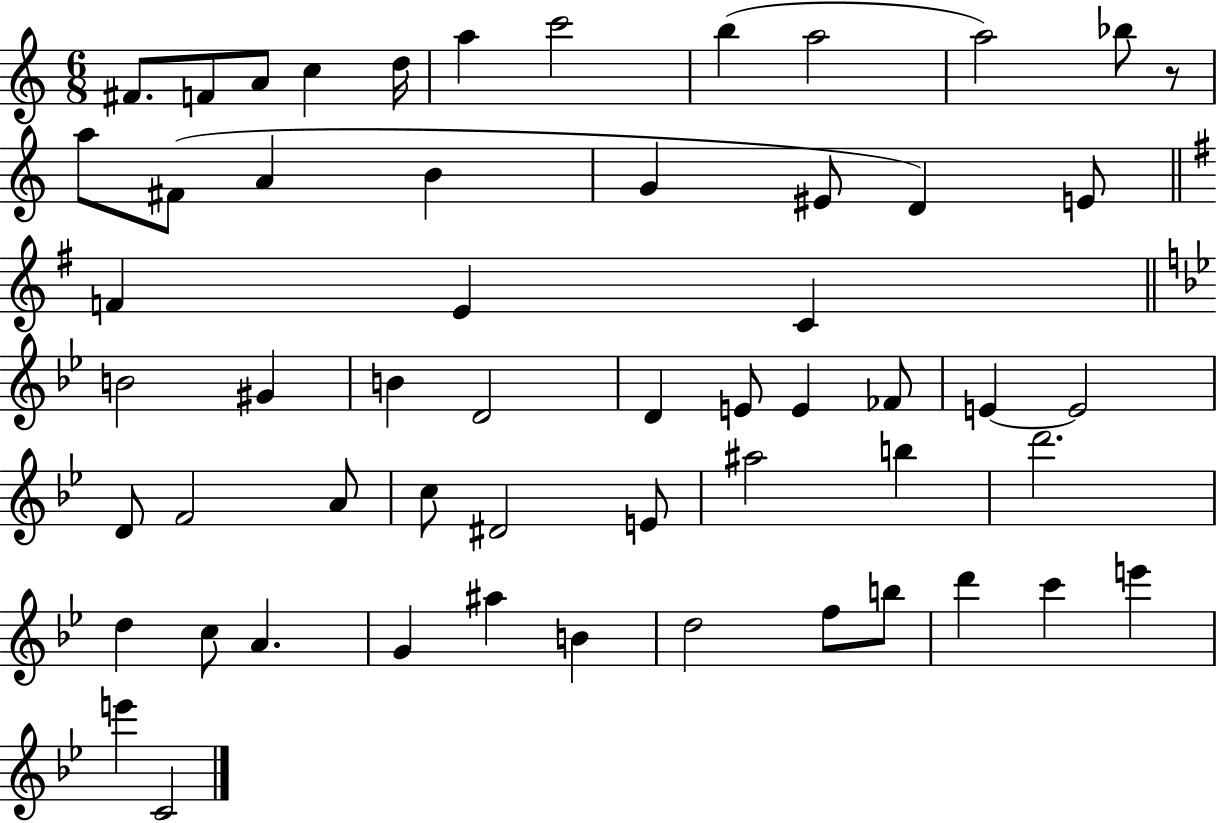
{
  \clef treble
  \numericTimeSignature
  \time 6/8
  \key c \major
  fis'8. f'8 a'8 c''4 d''16 | a''4 c'''2 | b''4( a''2 | a''2) bes''8 r8 | \break a''8 fis'8( a'4 b'4 | g'4 eis'8 d'4) e'8 | \bar "||" \break \key g \major f'4 e'4 c'4 | \bar "||" \break \key g \minor b'2 gis'4 | b'4 d'2 | d'4 e'8 e'4 fes'8 | e'4~ e'2 | \break d'8 f'2 a'8 | c''8 dis'2 e'8 | ais''2 b''4 | d'''2. | \break d''4 c''8 a'4. | g'4 ais''4 b'4 | d''2 f''8 b''8 | d'''4 c'''4 e'''4 | \break e'''4 c'2 | \bar "|."
}